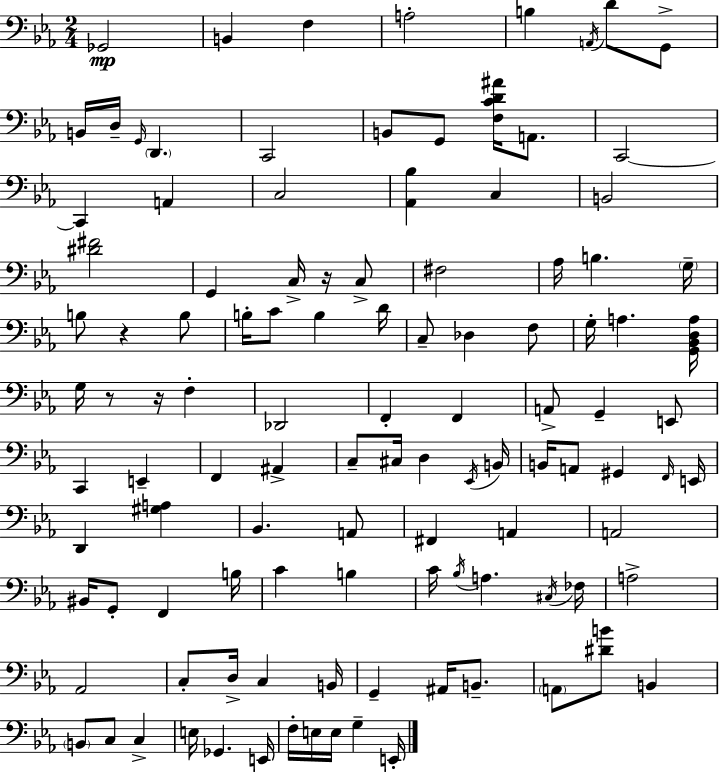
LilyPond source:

{
  \clef bass
  \numericTimeSignature
  \time 2/4
  \key c \minor
  ges,2\mp | b,4 f4 | a2-. | b4 \acciaccatura { a,16 } d'8 g,8-> | \break b,16 d16-- \grace { g,16 } \parenthesize d,4. | c,2 | b,8 g,8 <f c' d' ais'>16 a,8. | c,2~ | \break c,4 a,4 | c2 | <aes, bes>4 c4 | b,2 | \break <dis' fis'>2 | g,4 c16-> r16 c8-> | fis2 | aes16 b4. \parenthesize g16-- | \break b8 r4 b8 | b16-. c'8 b4 d'16 | c8-- des4 f8 | g16-. a4. <g, bes, d a>16 | \break g16 r8 r16 f4-. | des,2 | f,4-. f,4 | a,8-> g,4-- e,8 | \break c,4 e,4-- | f,4 ais,4-> | c8-- cis16 d4 \acciaccatura { ees,16 } b,16 | b,16 a,8 gis,4 \grace { f,16 } e,16 | \break d,4 <gis a>4 | bes,4. a,8 | fis,4 a,4 | a,2 | \break bis,16 g,8-. f,4 b16 | c'4 b4 | c'16 \acciaccatura { bes16 } a4. \acciaccatura { cis16 } fes16 | a2-> | \break aes,2 | c8-. d16-> c4 b,16 | g,4-- ais,16 b,8.-- | \parenthesize a,8 <dis' b'>8 b,4 | \break \parenthesize b,8 c8 c4-> | e16 ges,4. e,16 | f16-. e16 e16 g4-- e,16-. | \bar "|."
}